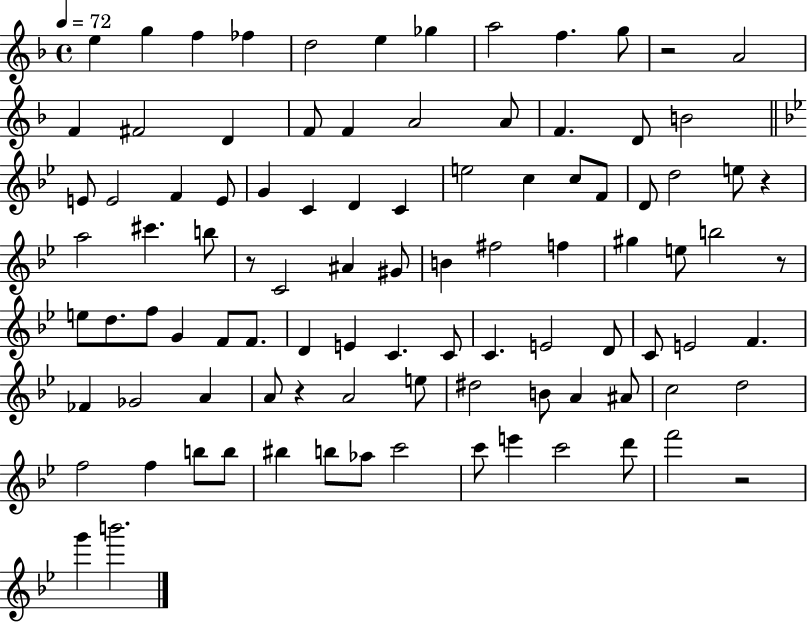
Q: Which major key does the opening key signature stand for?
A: F major